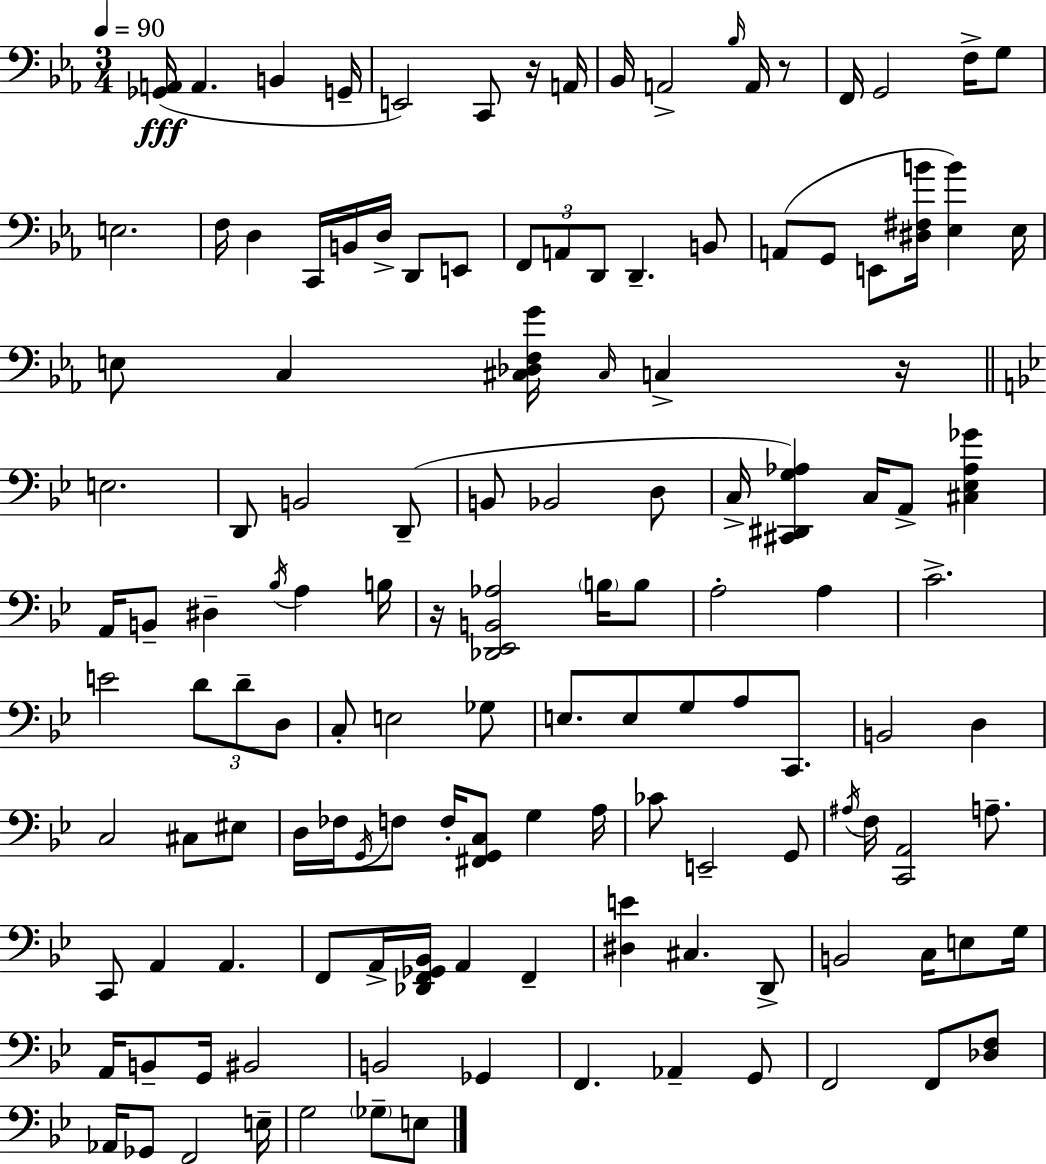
{
  \clef bass
  \numericTimeSignature
  \time 3/4
  \key ees \major
  \tempo 4 = 90
  <ges, a,>16(\fff a,4. b,4 g,16-- | e,2) c,8 r16 a,16 | bes,16 a,2-> \grace { bes16 } a,16 r8 | f,16 g,2 f16-> g8 | \break e2. | f16 d4 c,16 b,16 d16-> d,8 e,8 | \tuplet 3/2 { f,8 a,8 d,8 } d,4.-- b,8 | a,8( g,8 e,8 <dis fis b'>16 <ees b'>4) ees16 | \break e8 c4 <cis des f g'>16 \grace { cis16 } c4-> r16 | \bar "||" \break \key bes \major e2. | d,8 b,2 d,8--( | b,8 bes,2 d8 | c16-> <cis, dis, g aes>4) c16 a,8-> <cis ees aes ges'>4 | \break a,16 b,8-- dis4-- \acciaccatura { bes16 } a4 b16 | r16 <des, ees, b, aes>2 \parenthesize b16 b8 | a2-. a4 | c'2.-> | \break e'2 \tuplet 3/2 { d'8 d'8-- d8 } | c8-. e2 ges8 | e8. e8 g8 a8 c,8. | b,2 d4 | \break c2 cis8 eis8 | d16 fes16 \acciaccatura { g,16 } f8 f16-. <fis, g, c>8 g4 a16 | ces'8 e,2-- g,8 | \acciaccatura { ais16 } f16 <c, a,>2 a8.-- | \break c,8 a,4 a,4. | f,8 a,16-> <des, f, ges, bes,>16 a,4 f,4-- | <dis e'>4 cis4. d,8-> | b,2 c16 e8 g16 | \break a,16 b,8-- g,16 bis,2 | b,2 ges,4 | f,4. aes,4-- g,8 | f,2 f,8 <des f>8 | \break aes,16 ges,8 f,2 e16-- | g2 \parenthesize ges8-- e8 | \bar "|."
}